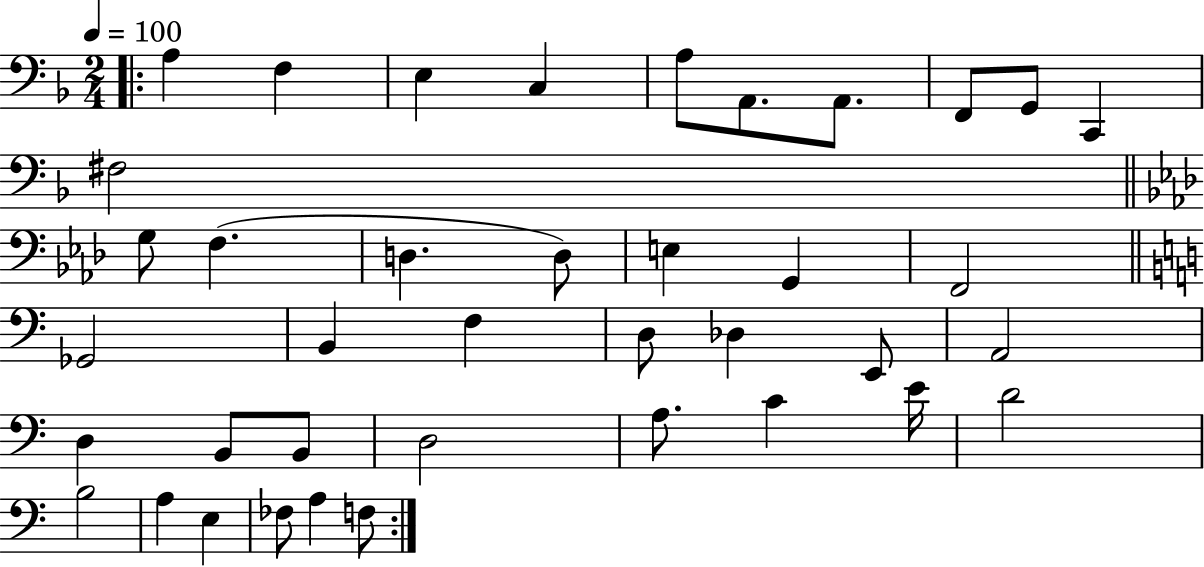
{
  \clef bass
  \numericTimeSignature
  \time 2/4
  \key f \major
  \tempo 4 = 100
  \repeat volta 2 { \bar ".|:" a4 f4 | e4 c4 | a8 a,8. a,8. | f,8 g,8 c,4 | \break fis2 | \bar "||" \break \key aes \major g8 f4.( | d4. d8) | e4 g,4 | f,2 | \break \bar "||" \break \key a \minor ges,2 | b,4 f4 | d8 des4 e,8 | a,2 | \break d4 b,8 b,8 | d2 | a8. c'4 e'16 | d'2 | \break b2 | a4 e4 | fes8 a4 f8 | }
}